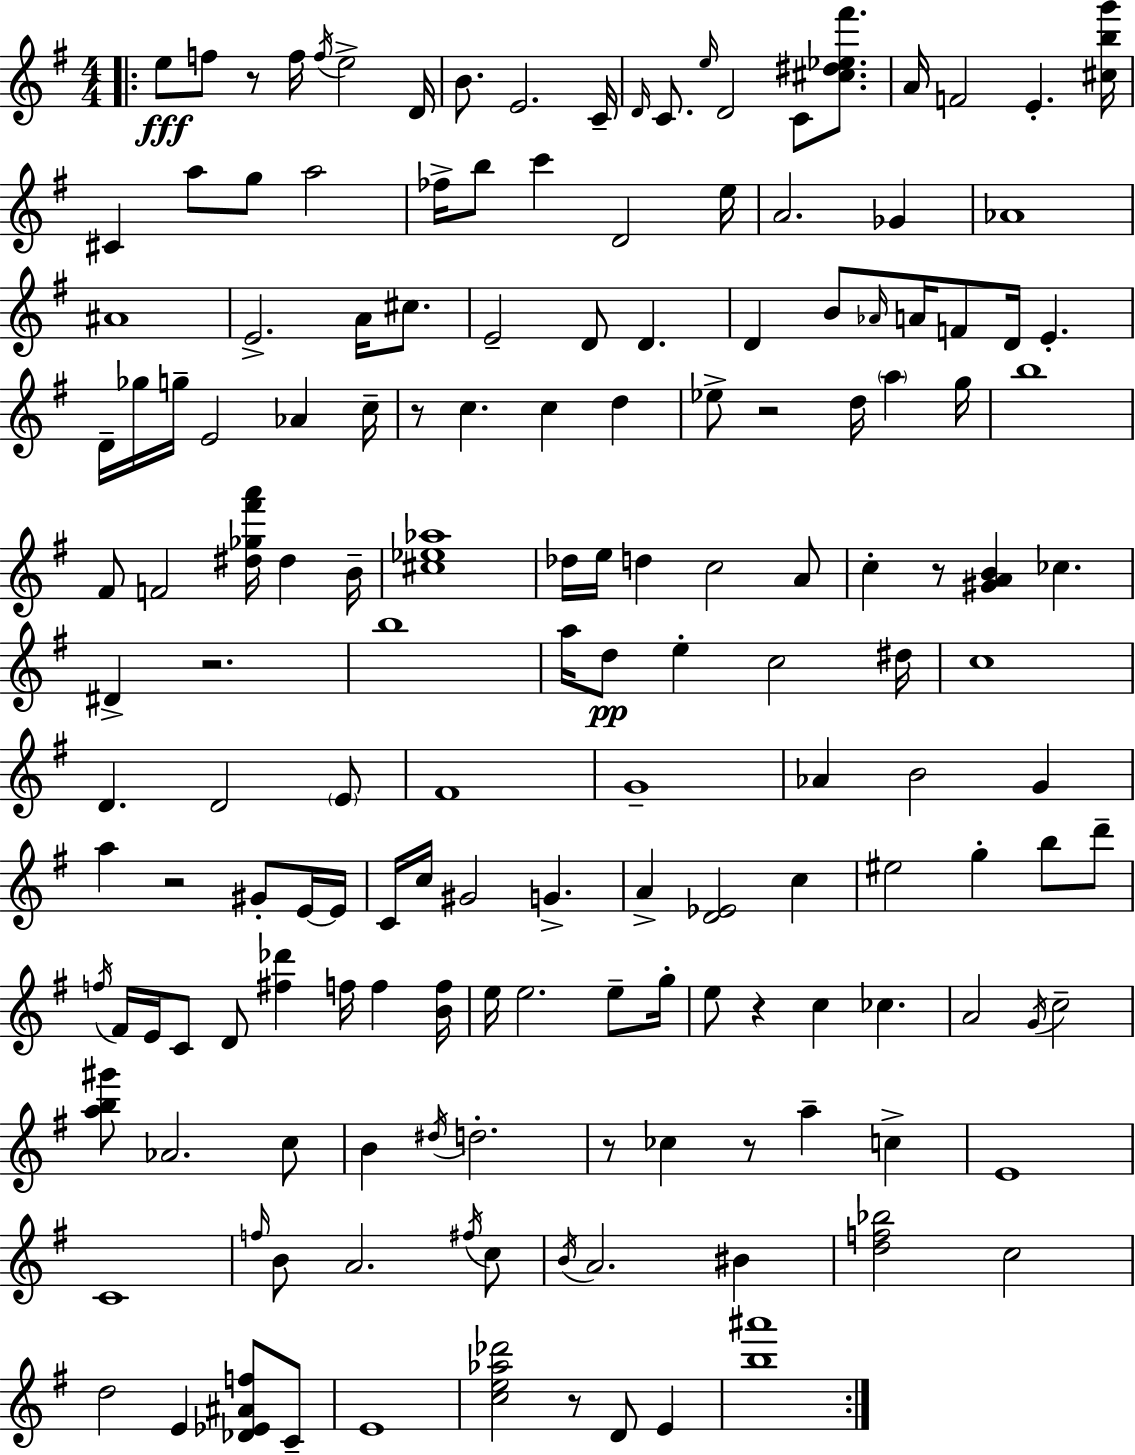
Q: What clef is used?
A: treble